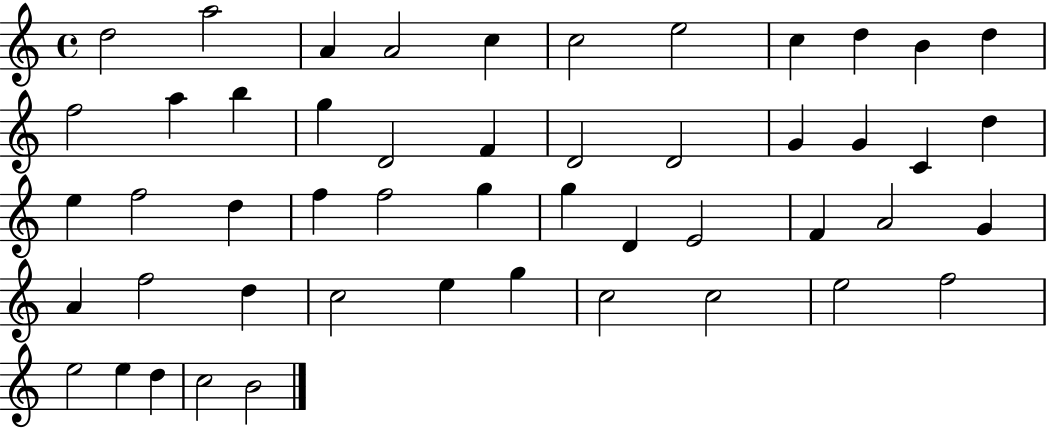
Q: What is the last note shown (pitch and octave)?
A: B4